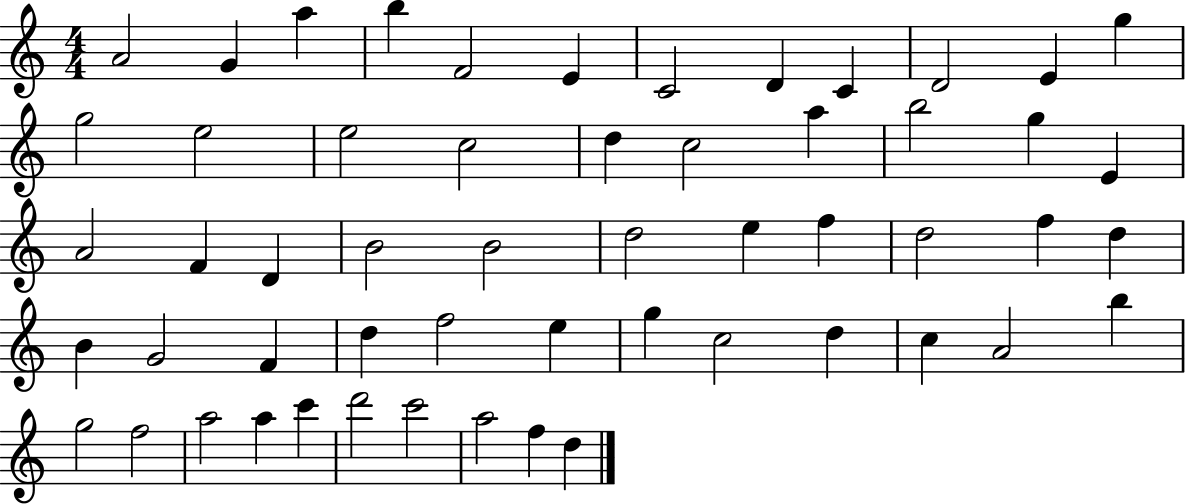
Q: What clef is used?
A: treble